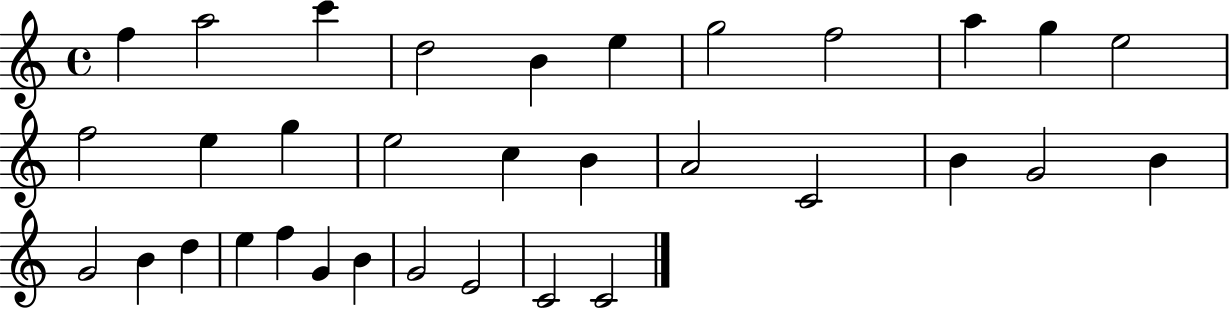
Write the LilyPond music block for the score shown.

{
  \clef treble
  \time 4/4
  \defaultTimeSignature
  \key c \major
  f''4 a''2 c'''4 | d''2 b'4 e''4 | g''2 f''2 | a''4 g''4 e''2 | \break f''2 e''4 g''4 | e''2 c''4 b'4 | a'2 c'2 | b'4 g'2 b'4 | \break g'2 b'4 d''4 | e''4 f''4 g'4 b'4 | g'2 e'2 | c'2 c'2 | \break \bar "|."
}